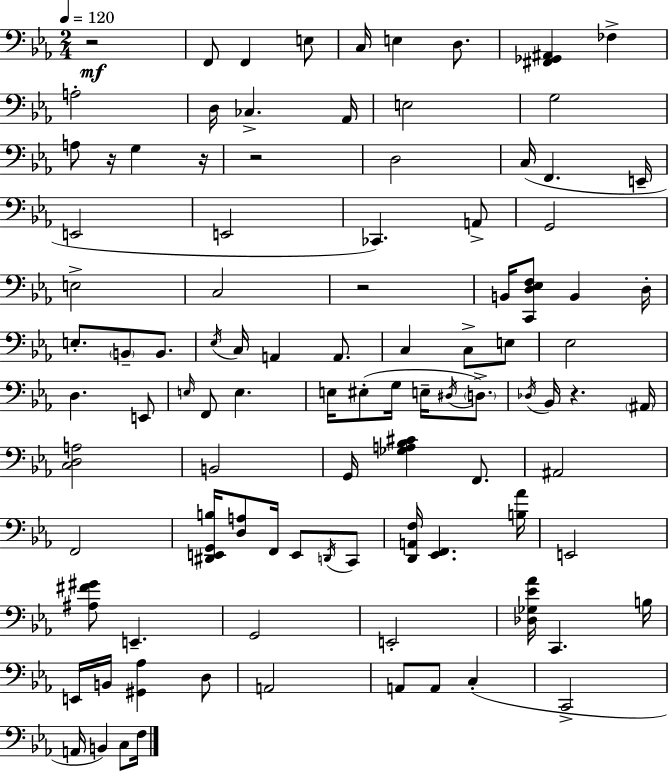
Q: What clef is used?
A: bass